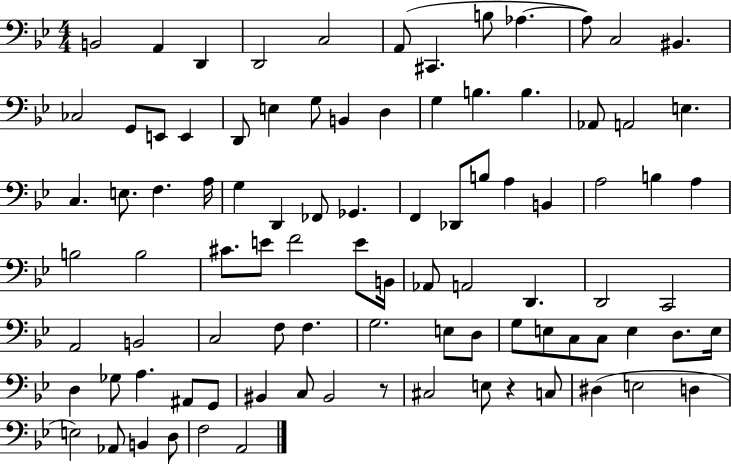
B2/h A2/q D2/q D2/h C3/h A2/e C#2/q. B3/e Ab3/q. Ab3/e C3/h B#2/q. Cb3/h G2/e E2/e E2/q D2/e E3/q G3/e B2/q D3/q G3/q B3/q. B3/q. Ab2/e A2/h E3/q. C3/q. E3/e. F3/q. A3/s G3/q D2/q Fb2/e Gb2/q. F2/q Db2/e B3/e A3/q B2/q A3/h B3/q A3/q B3/h B3/h C#4/e. E4/e F4/h E4/e B2/s Ab2/e A2/h D2/q. D2/h C2/h A2/h B2/h C3/h F3/e F3/q. G3/h. E3/e D3/e G3/e E3/e C3/e C3/e E3/q D3/e. E3/s D3/q Gb3/e A3/q. A#2/e G2/e B#2/q C3/e B#2/h R/e C#3/h E3/e R/q C3/e D#3/q E3/h D3/q E3/h Ab2/e B2/q D3/e F3/h A2/h